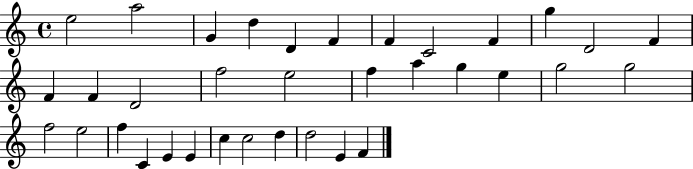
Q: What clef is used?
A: treble